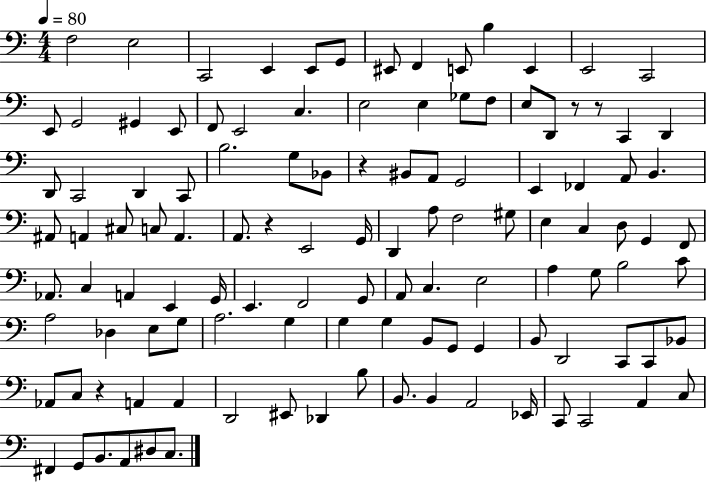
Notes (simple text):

F3/h E3/h C2/h E2/q E2/e G2/e E#2/e F2/q E2/e B3/q E2/q E2/h C2/h E2/e G2/h G#2/q E2/e F2/e E2/h C3/q. E3/h E3/q Gb3/e F3/e E3/e D2/e R/e R/e C2/q D2/q D2/e C2/h D2/q C2/e B3/h. G3/e Bb2/e R/q B#2/e A2/e G2/h E2/q Fb2/q A2/e B2/q. A#2/e A2/q C#3/e C3/e A2/q. A2/e. R/q E2/h G2/s D2/q A3/e F3/h G#3/e E3/q C3/q D3/e G2/q F2/e Ab2/e. C3/q A2/q E2/q G2/s E2/q. F2/h G2/e A2/e C3/q. E3/h A3/q G3/e B3/h C4/e A3/h Db3/q E3/e G3/e A3/h. G3/q G3/q G3/q B2/e G2/e G2/q B2/e D2/h C2/e C2/e Bb2/e Ab2/e C3/e R/q A2/q A2/q D2/h E#2/e Db2/q B3/e B2/e. B2/q A2/h Eb2/s C2/e C2/h A2/q C3/e F#2/q G2/e B2/e. A2/e D#3/e C3/e.